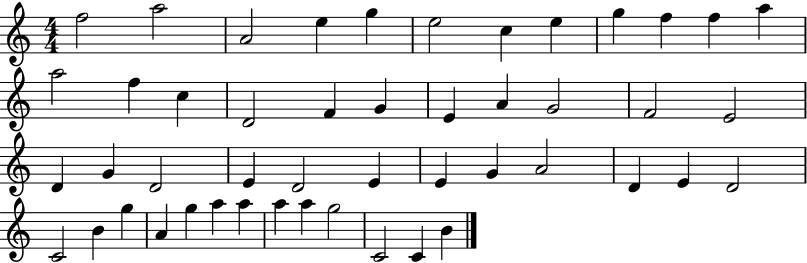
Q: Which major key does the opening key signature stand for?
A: C major